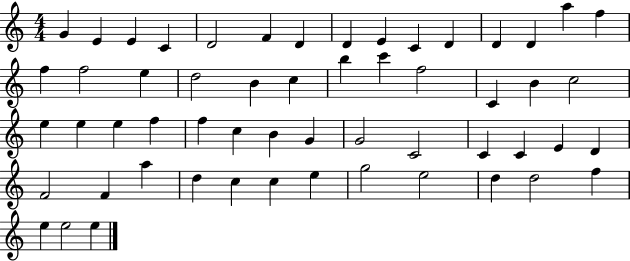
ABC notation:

X:1
T:
M:4/4
L:1/8
K:C
G2 E2 E2 C2 | D4 F2 D2 | D2 E2 C2 D2 | D2 D2 a2 f2 |
f2 f4 e2 | d4 B2 c2 | b2 c'2 f4 | C2 B2 c4 |
e2 e2 e2 f2 | f2 c2 B2 G2 | G4 C4 | C2 C2 E2 D2 |
F4 F2 a2 | d2 c2 c2 e2 | g4 e4 | d2 d4 f2 |
e2 e4 e2 |]